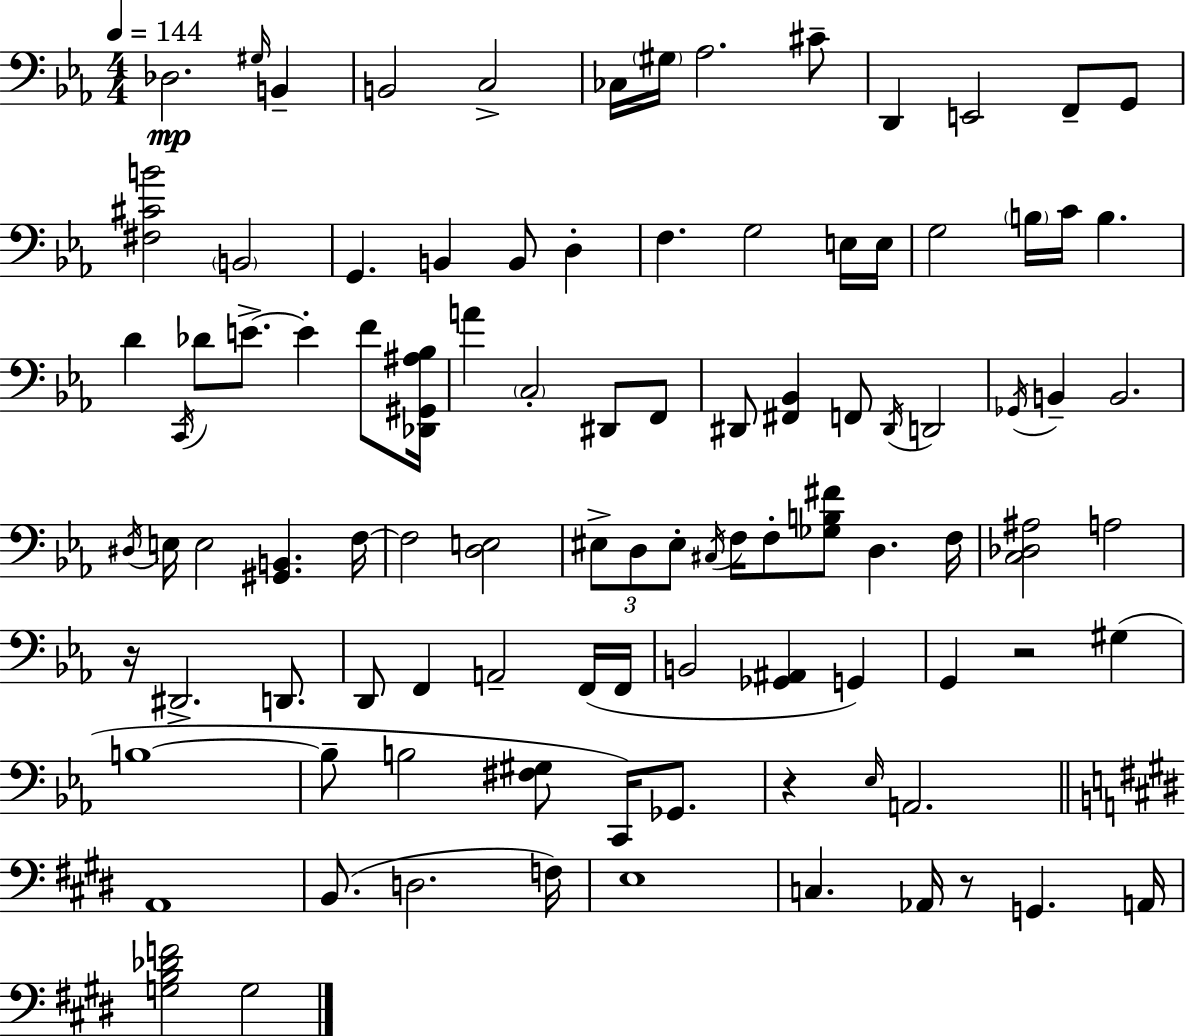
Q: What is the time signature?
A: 4/4